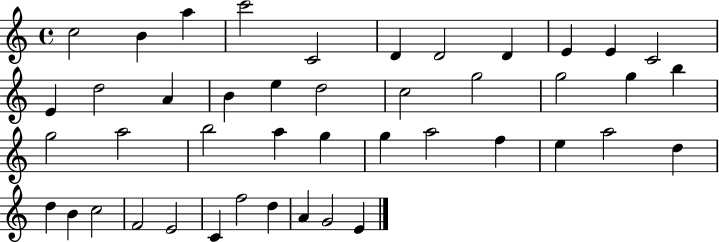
C5/h B4/q A5/q C6/h C4/h D4/q D4/h D4/q E4/q E4/q C4/h E4/q D5/h A4/q B4/q E5/q D5/h C5/h G5/h G5/h G5/q B5/q G5/h A5/h B5/h A5/q G5/q G5/q A5/h F5/q E5/q A5/h D5/q D5/q B4/q C5/h F4/h E4/h C4/q F5/h D5/q A4/q G4/h E4/q